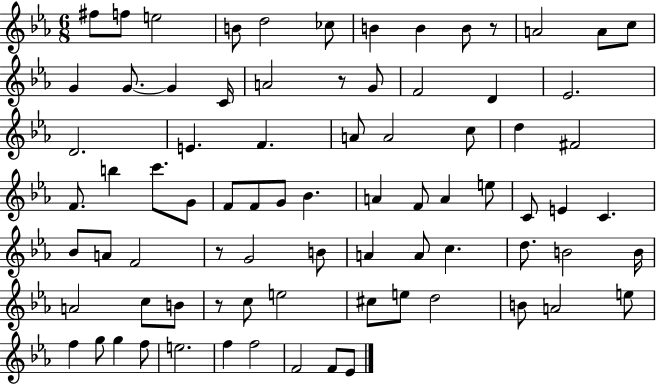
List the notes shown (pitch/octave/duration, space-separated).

F#5/e F5/e E5/h B4/e D5/h Cb5/e B4/q B4/q B4/e R/e A4/h A4/e C5/e G4/q G4/e. G4/q C4/s A4/h R/e G4/e F4/h D4/q Eb4/h. D4/h. E4/q. F4/q. A4/e A4/h C5/e D5/q F#4/h F4/e. B5/q C6/e. G4/e F4/e F4/e G4/e Bb4/q. A4/q F4/e A4/q E5/e C4/e E4/q C4/q. Bb4/e A4/e F4/h R/e G4/h B4/e A4/q A4/e C5/q. D5/e. B4/h B4/s A4/h C5/e B4/e R/e C5/e E5/h C#5/e E5/e D5/h B4/e A4/h E5/e F5/q G5/e G5/q F5/e E5/h. F5/q F5/h F4/h F4/e Eb4/e